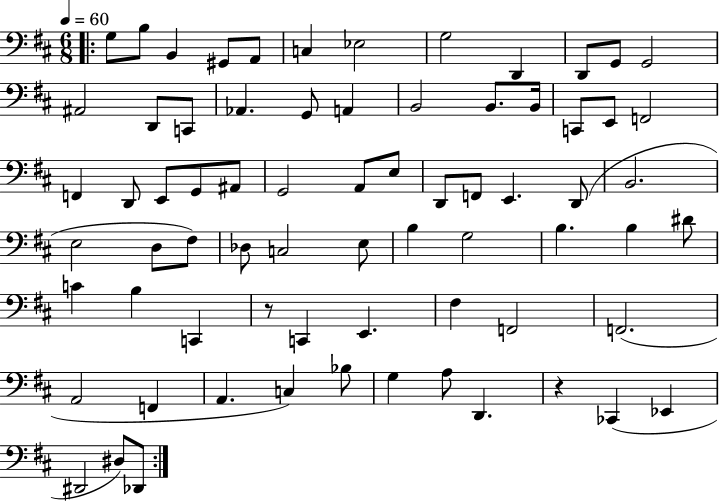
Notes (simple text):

G3/e B3/e B2/q G#2/e A2/e C3/q Eb3/h G3/h D2/q D2/e G2/e G2/h A#2/h D2/e C2/e Ab2/q. G2/e A2/q B2/h B2/e. B2/s C2/e E2/e F2/h F2/q D2/e E2/e G2/e A#2/e G2/h A2/e E3/e D2/e F2/e E2/q. D2/e B2/h. E3/h D3/e F#3/e Db3/e C3/h E3/e B3/q G3/h B3/q. B3/q D#4/e C4/q B3/q C2/q R/e C2/q E2/q. F#3/q F2/h F2/h. A2/h F2/q A2/q. C3/q Bb3/e G3/q A3/e D2/q. R/q Cb2/q Eb2/q D#2/h D#3/e Db2/e